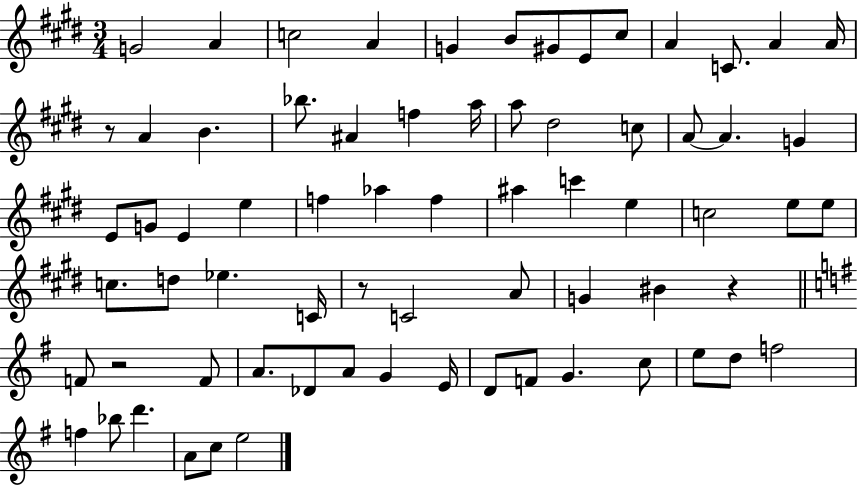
{
  \clef treble
  \numericTimeSignature
  \time 3/4
  \key e \major
  g'2 a'4 | c''2 a'4 | g'4 b'8 gis'8 e'8 cis''8 | a'4 c'8. a'4 a'16 | \break r8 a'4 b'4. | bes''8. ais'4 f''4 a''16 | a''8 dis''2 c''8 | a'8~ a'4. g'4 | \break e'8 g'8 e'4 e''4 | f''4 aes''4 f''4 | ais''4 c'''4 e''4 | c''2 e''8 e''8 | \break c''8. d''8 ees''4. c'16 | r8 c'2 a'8 | g'4 bis'4 r4 | \bar "||" \break \key g \major f'8 r2 f'8 | a'8. des'8 a'8 g'4 e'16 | d'8 f'8 g'4. c''8 | e''8 d''8 f''2 | \break f''4 bes''8 d'''4. | a'8 c''8 e''2 | \bar "|."
}